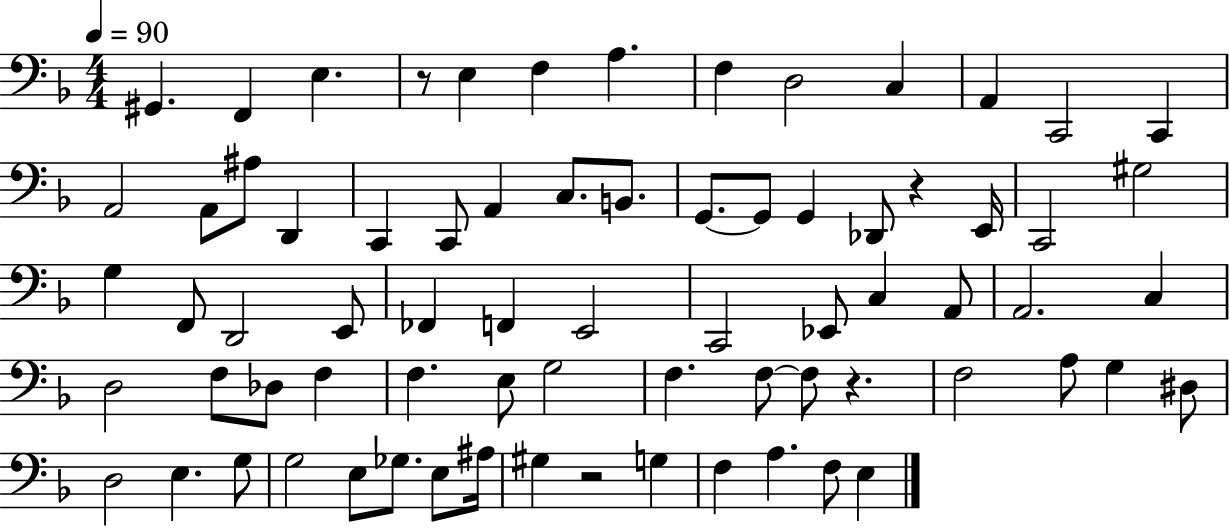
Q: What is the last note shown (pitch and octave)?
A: E3